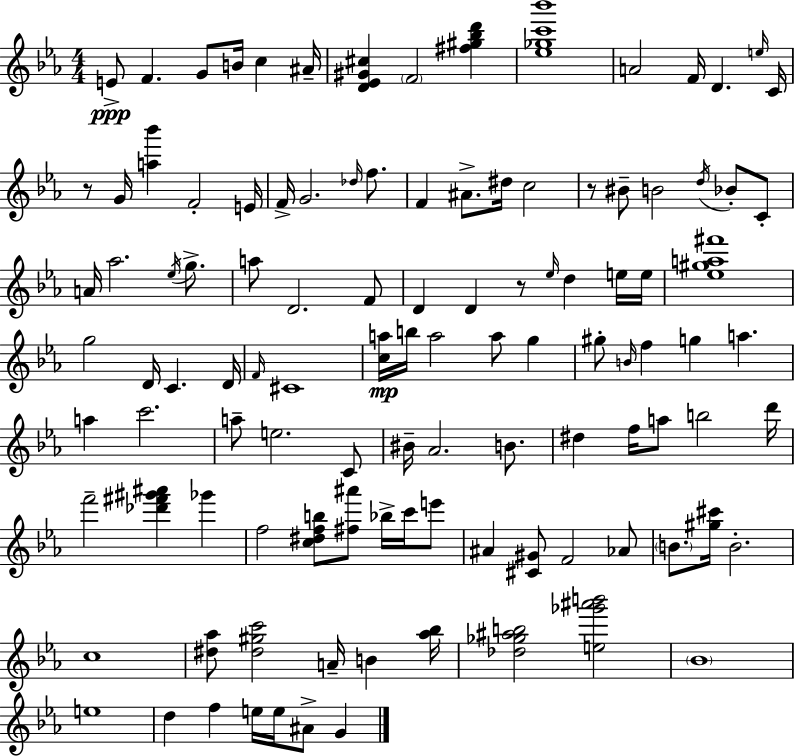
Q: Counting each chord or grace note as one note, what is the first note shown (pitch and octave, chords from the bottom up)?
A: E4